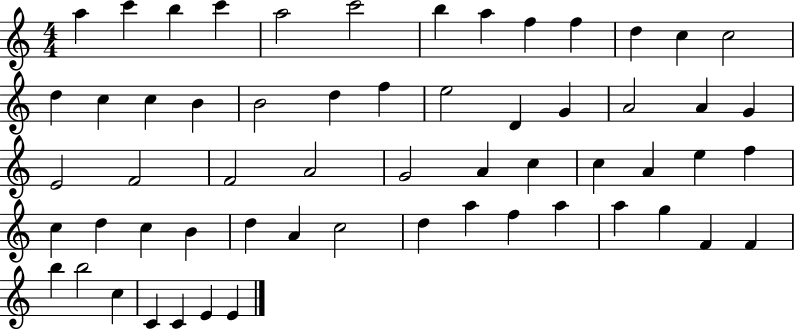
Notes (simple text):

A5/q C6/q B5/q C6/q A5/h C6/h B5/q A5/q F5/q F5/q D5/q C5/q C5/h D5/q C5/q C5/q B4/q B4/h D5/q F5/q E5/h D4/q G4/q A4/h A4/q G4/q E4/h F4/h F4/h A4/h G4/h A4/q C5/q C5/q A4/q E5/q F5/q C5/q D5/q C5/q B4/q D5/q A4/q C5/h D5/q A5/q F5/q A5/q A5/q G5/q F4/q F4/q B5/q B5/h C5/q C4/q C4/q E4/q E4/q